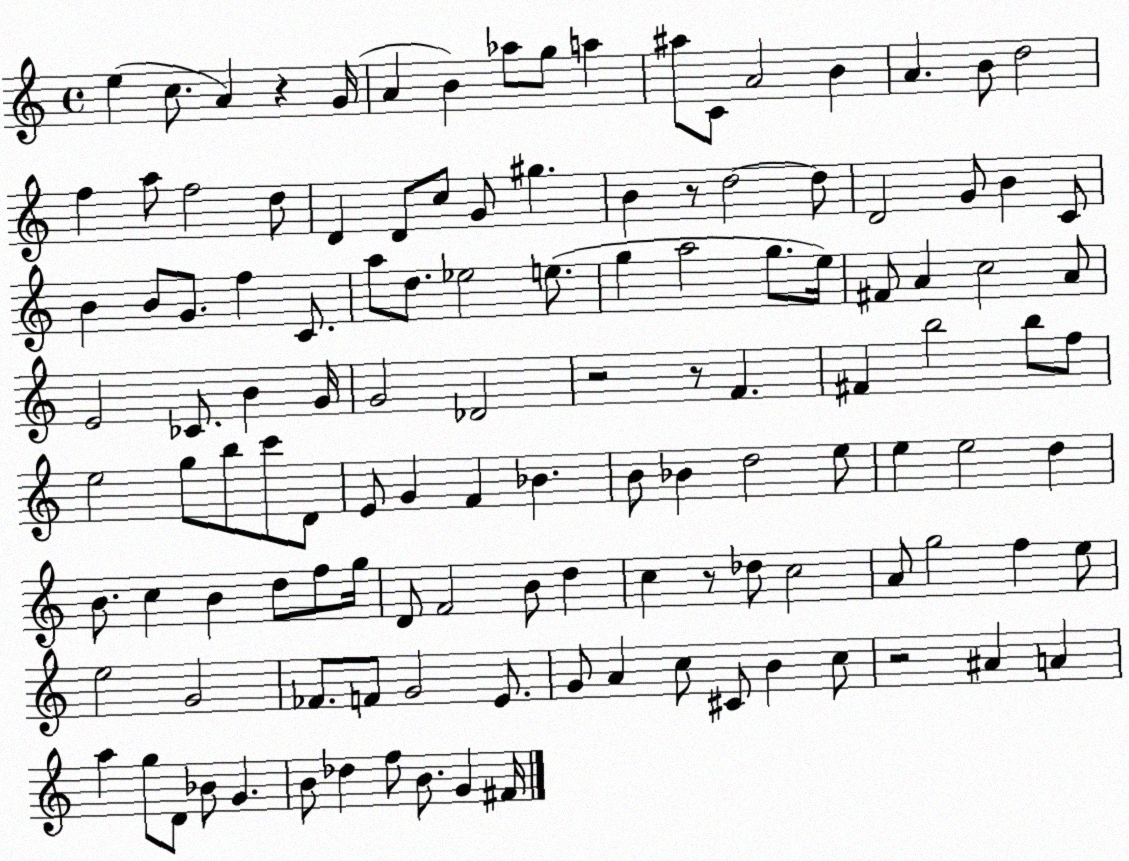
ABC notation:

X:1
T:
M:C
L:1/8
K:C
(e2 c3/2 A2) z2 (G/2 | A2 B2) _a g =a2 | ^a C =A4 B2 | A3 B d4 |
f2 a f4 d | D2 D c G ^g3 | B2 z d4- d | D4 G B2 C |
B2 B G3/2 f2 C3/2 | a d3/2 _e4 (=e3/2 | g2 a4 g3/2 e/2) | ^F A2 c4 A |
E4 _C3/2 B2 G/2 | G4 _D4 | z4 z F3 | ^F2 b4 b =f |
e4 g b c' D | E G2 F2 _B3 | B _B2 d4 e | e2 e4 d2 |
B3/2 c2 B2 d f g/2 | D F4 B d2 | c2 z _d c4 | A g4 f2 e |
e4 G4 | _F3/2 =F G4 E3/2 | G A2 c ^C B2 =c | z4 ^A2 =A2 |
a2 g D _B G3 | B _d2 f B3/2 G2 ^F/2 |]